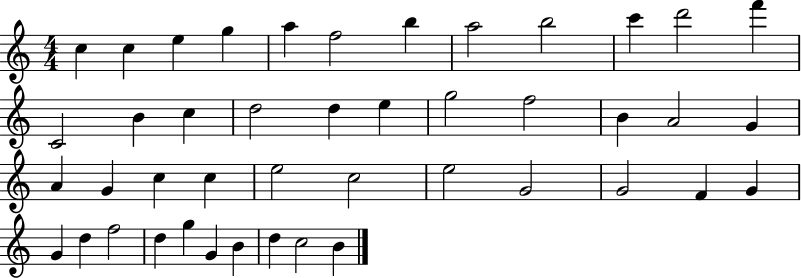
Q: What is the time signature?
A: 4/4